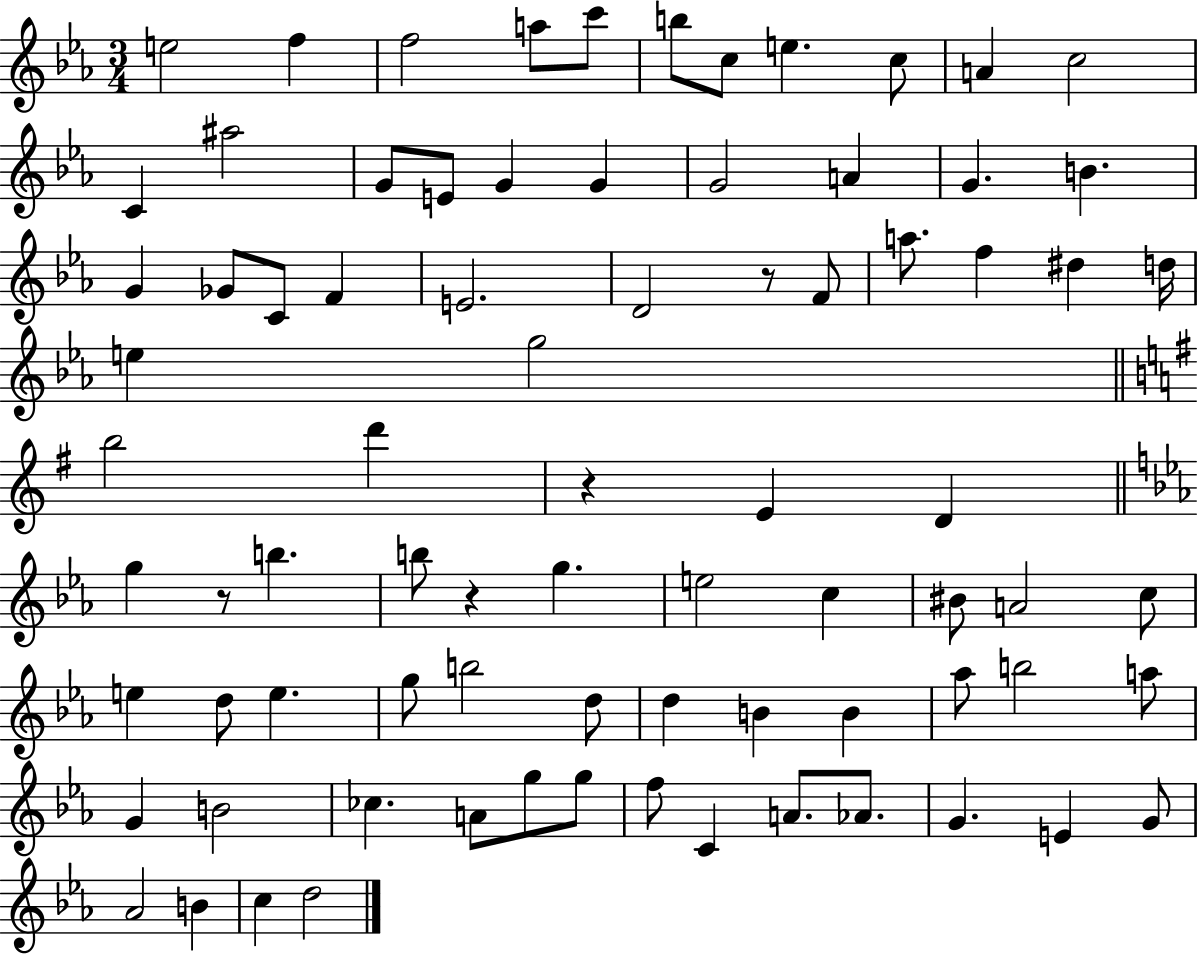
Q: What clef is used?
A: treble